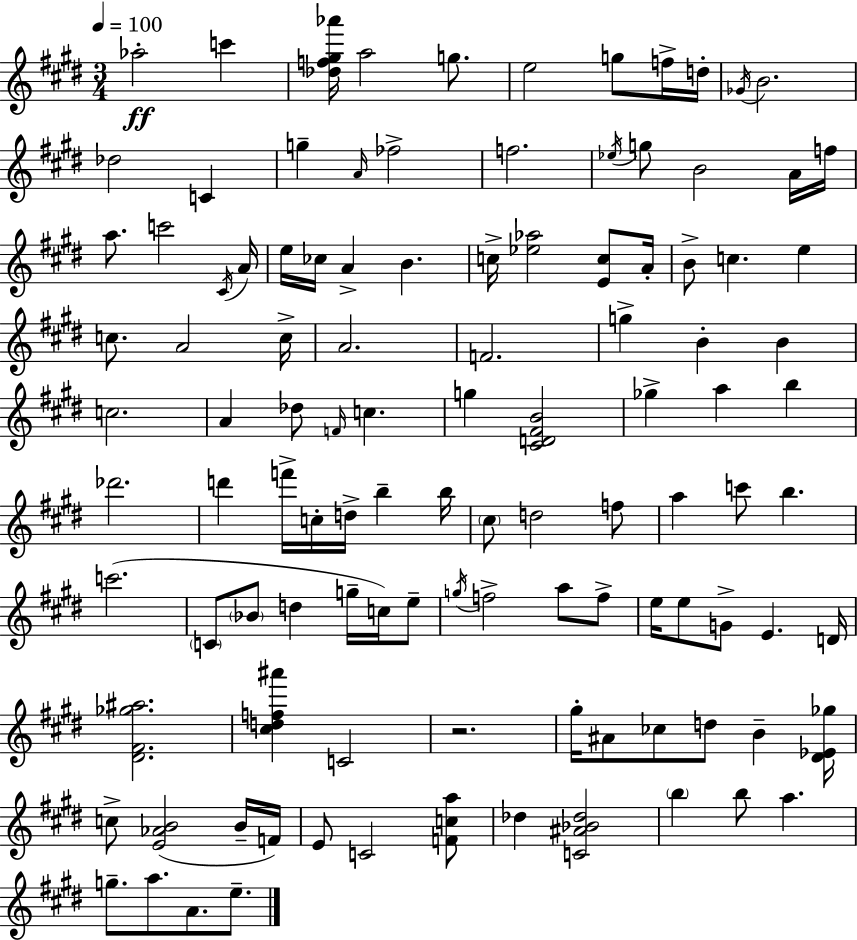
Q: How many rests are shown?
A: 1